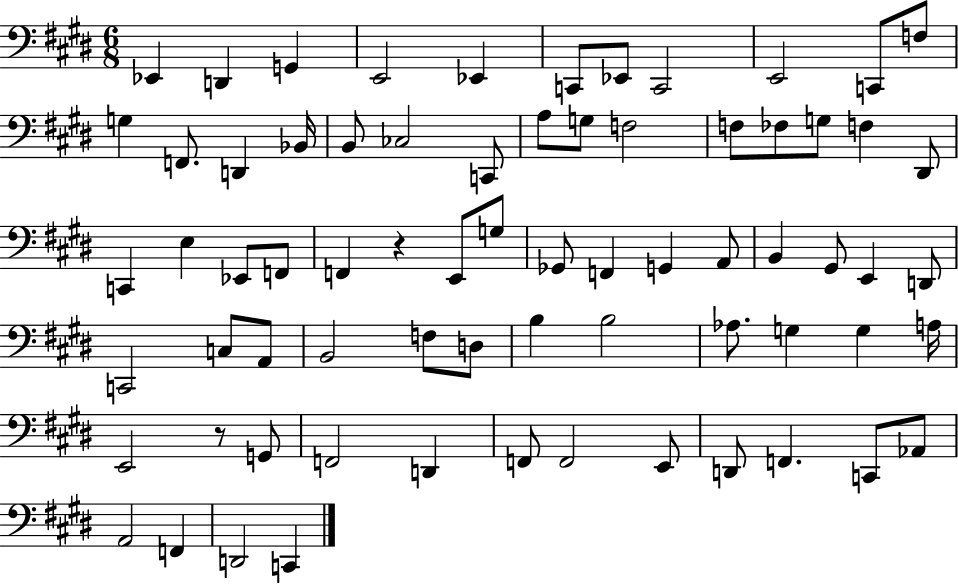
{
  \clef bass
  \numericTimeSignature
  \time 6/8
  \key e \major
  ees,4 d,4 g,4 | e,2 ees,4 | c,8 ees,8 c,2 | e,2 c,8 f8 | \break g4 f,8. d,4 bes,16 | b,8 ces2 c,8 | a8 g8 f2 | f8 fes8 g8 f4 dis,8 | \break c,4 e4 ees,8 f,8 | f,4 r4 e,8 g8 | ges,8 f,4 g,4 a,8 | b,4 gis,8 e,4 d,8 | \break c,2 c8 a,8 | b,2 f8 d8 | b4 b2 | aes8. g4 g4 a16 | \break e,2 r8 g,8 | f,2 d,4 | f,8 f,2 e,8 | d,8 f,4. c,8 aes,8 | \break a,2 f,4 | d,2 c,4 | \bar "|."
}